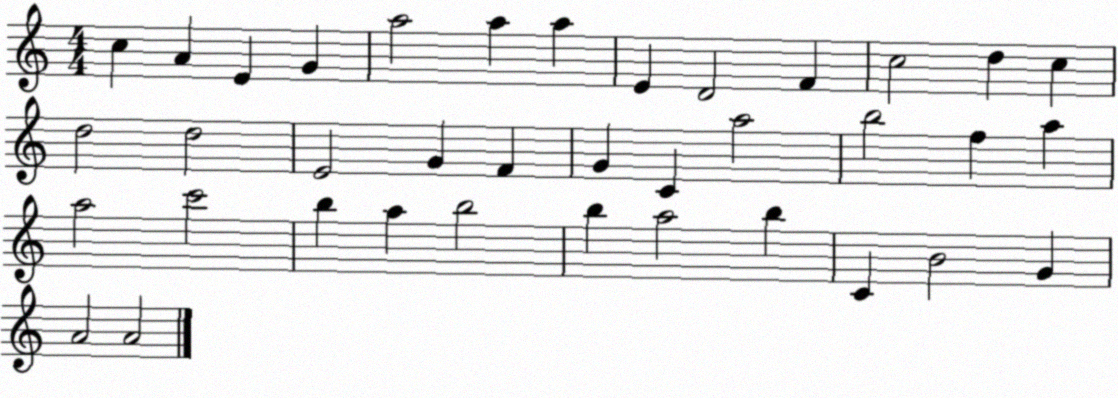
X:1
T:
M:4/4
L:1/8
K:C
c2 A2 E2 G2 | a4 a2 a2 | E2 D4 F2 | c4 d2 c2 |
d4 d4 | E4 G2 F2 | G2 C2 a4 | b4 f2 a2 |
a4 c'4 | b2 a2 b4 | b2 a4 b2 | C2 B4 G2 |
A4 A4 |]